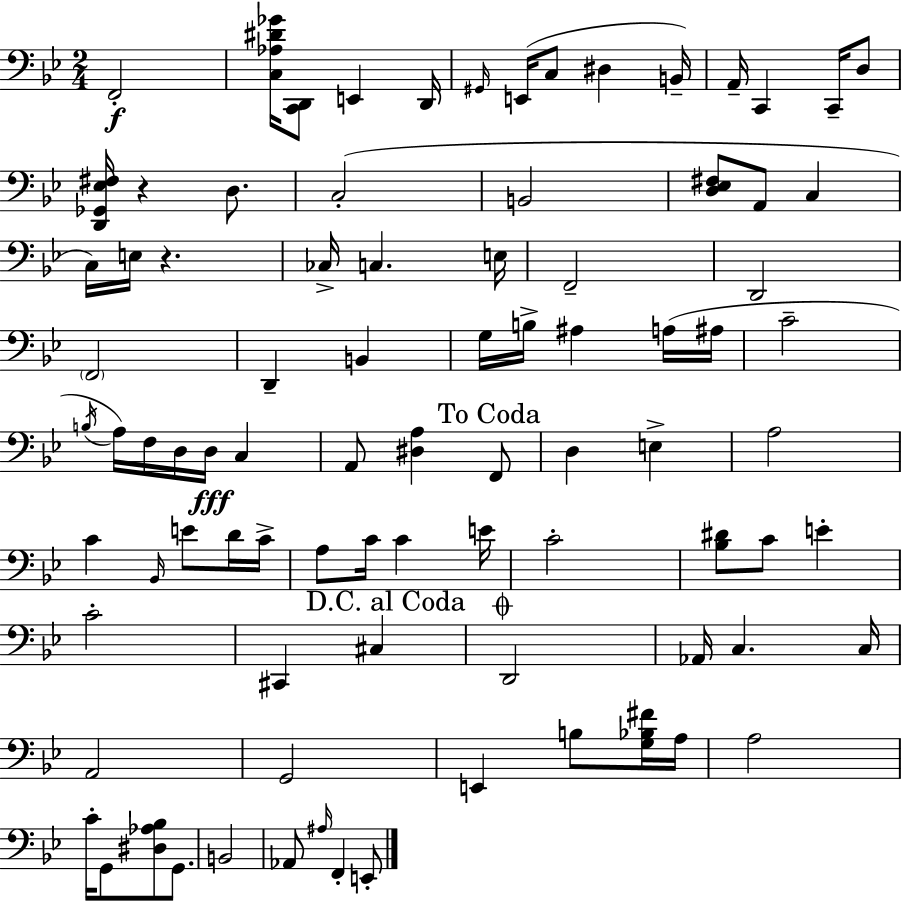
{
  \clef bass
  \numericTimeSignature
  \time 2/4
  \key g \minor
  f,2-.\f | <c aes dis' ges'>16 <c, d,>8 e,4 d,16 | \grace { gis,16 } e,16( c8 dis4 b,16--) | a,16-- c,4 c,16-- d8 | \break <d, ges, ees fis>16 r4 d8. | c2-.( | b,2 | <d ees fis>8 a,8 c4 | \break c16) e16 r4. | ces16-> c4. e16 | f,2-- | d,2 | \break \parenthesize f,2 | d,4-- b,4 | g16 b16-> ais4 a16( ais16 | c'2-- | \break \acciaccatura { b16 } a16) f16 d16 d16\fff c4 | a,8 <dis a>4 f,8 | \once \override Score.RehearsalMark.break-visibility = #begin-of-line-invisible \once \override Score.RehearsalMark.self-alignment-X = #RIGHT \mark "To Coda" d4 e4-> | a2 | \break c'4 \grace { bes,16 } e'8 d'16 c'16-> | a8 c'16 c'4 e'16 | c'2-. | <bes dis'>8 c'8 e'4-. | \break c'2-. | cis,4 cis4 | \once \override Score.RehearsalMark.break-visibility = #begin-of-line-invisible \once \override Score.RehearsalMark.self-alignment-X = #RIGHT \mark "D.C. al Coda" <>^\markup { \musicglyph "scripts.coda" } d,2 | aes,16 c4. c16 | \break a,2 | g,2 | e,4 b8 <g bes fis'>16 a16 | a2 | \break c'16-. g,8 <dis aes bes>8 g,8. | b,2 | aes,8 \grace { ais16 } f,4-. e,8-. | \bar "|."
}